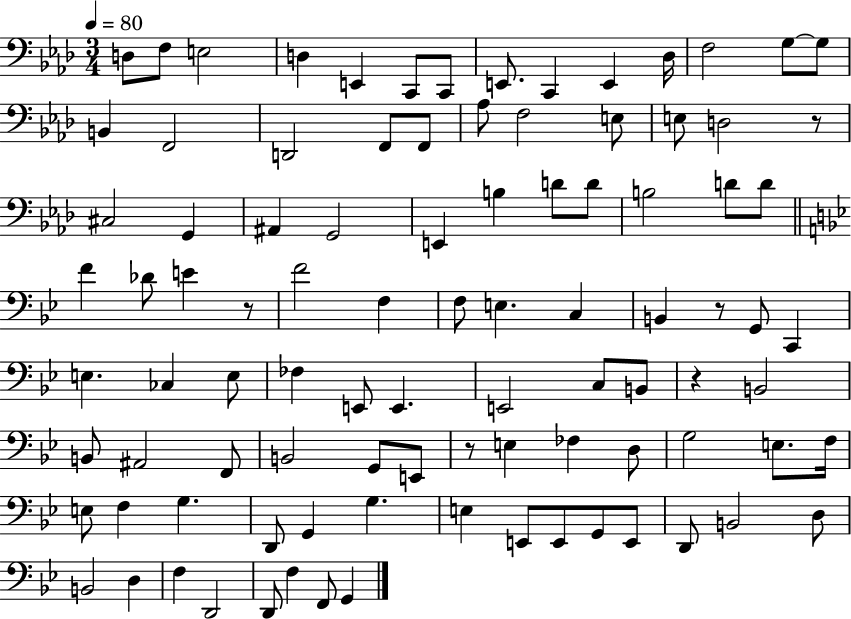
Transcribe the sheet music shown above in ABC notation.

X:1
T:
M:3/4
L:1/8
Q:1/4=80
K:Ab clef=bass
=D, F, =E,4 | =D,2 =E,,2 C,, C,, | =E,,3/2 C,,2 =E,,2 D,/2 | F,4 G,- G, |
=B,,2 F,,4 | =D,,4 F,, F,, | A, F,4 =E, | =E, =D,4 z |
^C,4 G,,2 | ^A,,2 G,,4 | =E,,2 =B,2 =D =D | =B,4 =D =D ||
K:Bb clef=bass
F2 _D =E2 z | F4 F,2 | F, =E,3 C,2 | =B,,2 z G,, C,,2 |
=E,3 _C,2 =E, | _F,2 =E,, =E,,3 | =E,,4 C, =B,, | z2 =B,,4 |
=B,, ^A,,4 F,, | =B,,4 G,, =E,, | z =E,2 _F,2 D, | G,4 =E,3/2 F,/2 |
=E, F,2 G,3 | D,, G,,2 G,3 | =E,2 =E,, =E,, G,, =E,, | D,, =B,,4 D, |
=B,,4 D,2 | F,2 D,,4 | D,, F,2 F,, G,,2 |]